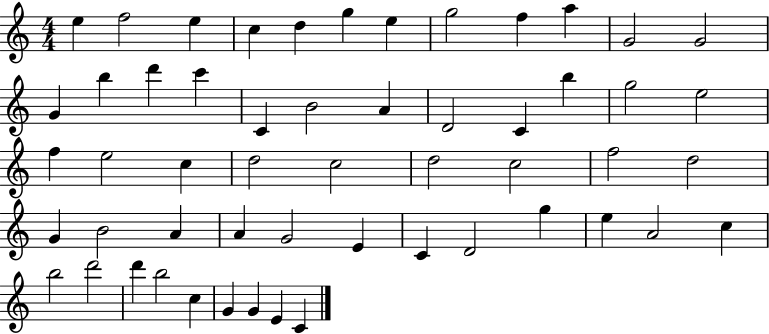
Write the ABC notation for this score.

X:1
T:
M:4/4
L:1/8
K:C
e2 f4 e2 | c2 d2 g2 e2 | g4 f2 a2 | G4 G4 |
G2 b2 d'2 c'2 | C2 B4 A2 | D4 C2 b2 | g4 e4 |
f2 e4 c2 | d4 c4 | d4 c4 | f4 d4 |
G2 B4 A2 | A2 G4 E2 | C2 D4 g2 | e2 A4 c2 |
b4 d'4 | d'2 b4 c2 | G2 G2 E2 C2 |]